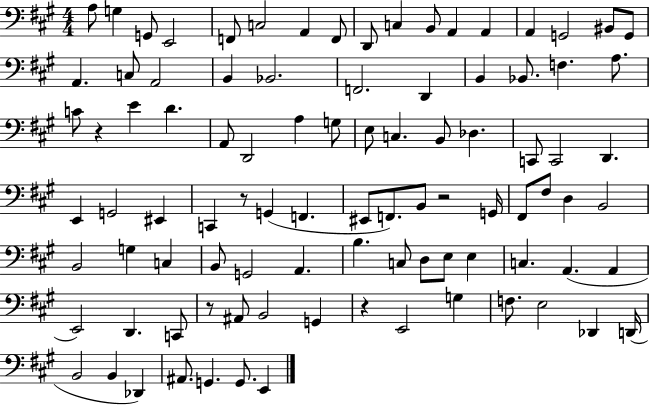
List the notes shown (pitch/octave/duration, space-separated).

A3/e G3/q G2/e E2/h F2/e C3/h A2/q F2/e D2/e C3/q B2/e A2/q A2/q A2/q G2/h B#2/e G2/e A2/q. C3/e A2/h B2/q Bb2/h. F2/h. D2/q B2/q Bb2/e. F3/q. A3/e. C4/e R/q E4/q D4/q. A2/e D2/h A3/q G3/e E3/e C3/q. B2/e Db3/q. C2/e C2/h D2/q. E2/q G2/h E#2/q C2/q R/e G2/q F2/q. E#2/e F2/e. B2/e R/h G2/s F#2/e F#3/e D3/q B2/h B2/h G3/q C3/q B2/e G2/h A2/q. B3/q. C3/e D3/e E3/e E3/q C3/q. A2/q. A2/q E2/h D2/q. C2/e R/e A#2/e B2/h G2/q R/q E2/h G3/q F3/e. E3/h Db2/q D2/s B2/h B2/q Db2/q A#2/e. G2/q. G2/e. E2/q